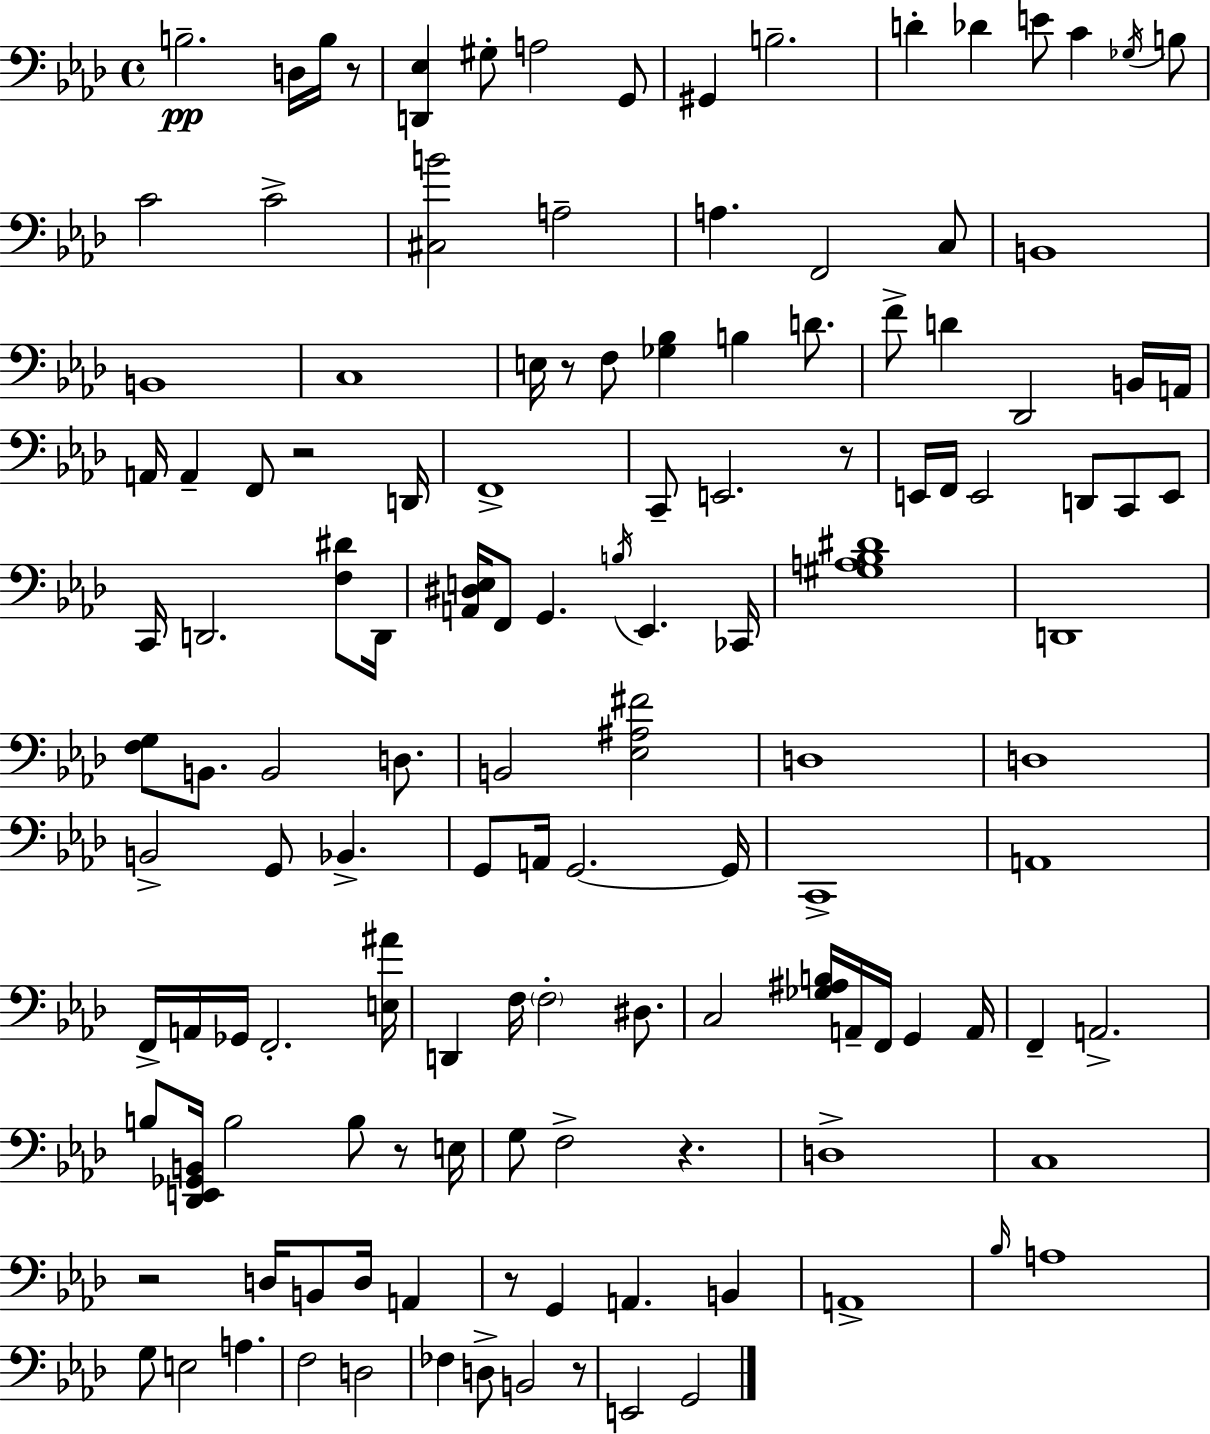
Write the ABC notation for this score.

X:1
T:
M:C
L:1/8
K:Ab clef=bass
!pp!!tenuto!=B,6 =D,/2 =B,/2 z | [=D,,E,]2 .^G, =A,4 =G,, | ^G,,2 !tenuto!=B,6 | .=D2 _D2 =E C2 {/_G,/2} =B, |
C4 !accent!C4 | [^C,=B]4 !tenuto!=A,4 | =A,3 F,,4 C, | =B,,8 |
=B,,8 | C,8 | =E,/2 z F, [_G,B,]2 =B,2 =D3/2 | !accent!F =D2 _D,,4 =B,,/2 =A,,/2 |
=A,,/2 !tenuto!=A,,2 F,, z4 =D,,/2 | !accent!F,,8 | !tenuto!C,, =E,,6 z | =E,,/2 F,,/2 =E,,4 =D,, C,, =E,, |
C,,/2 =D,,6 [F,^D] =D,,/2 | [=A,,^D,=E,]/2 F,, G,,3 {/=B,/2} _E,,3 _C,,/2 | [^G,=A,B,^D]8 | =D,,8 |
[F,G,] =B,,3/2 =B,,4 =D,3/2 | =B,,4 [E,^A,^F]4 | =D,8 | =D,8 |
!accent!=B,,4 G,, !accent!_B,,3 | G,, =A,,/2 G,,6- G,,/2 | !accent!C,,8 | =A,,8 |
!accent!F,,/2 =A,,/2 _G,,/2 .F,,6 [=E,^A]/2 | =D,,2 F,/2 .F,4 ^D,3/2 | C,4 [_G,^A,=B,]/2 !tenuto!=A,,/2 F,,/2 =G,,2 =A,,/2 | !tenuto!F,,2 !accent!=A,,6 |
=B, [D,,=E,,_G,,=B,,]/2 =B,4 =B, z =E,/2 | G, !accent!F,4 z3 | !accent!=D,8 | C,8 |
z4 =D,/2 =B,, =D,/2 =A,,2 | z G,,2 =A,,3 =B,,2 | !accent!=A,,8 | {B,/2} =A,8 |
G, =E,4 =A,3 | F,4 =D,4 | _F,2 !accent!=D, =B,,4 z | =E,,4 G,,4 |]